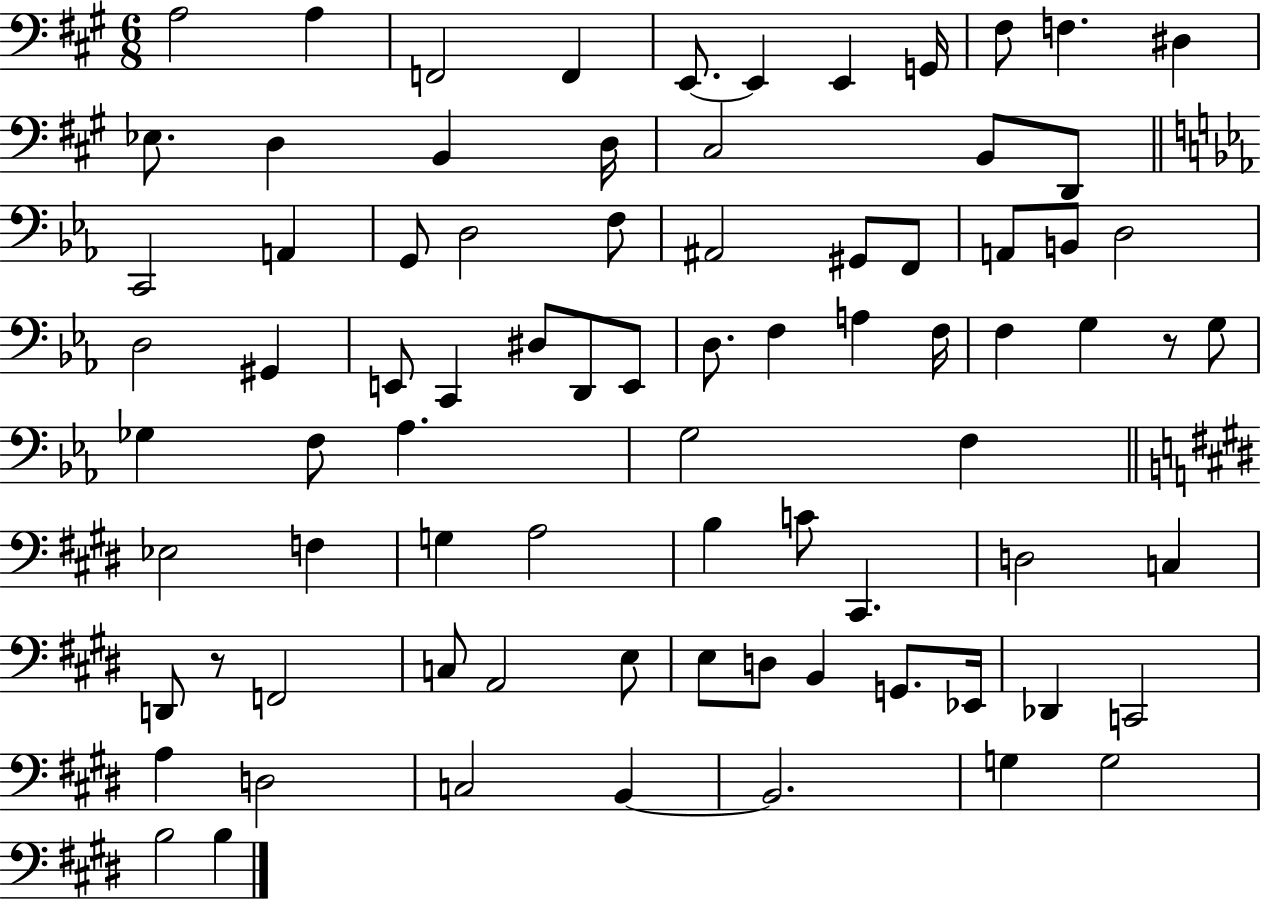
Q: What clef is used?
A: bass